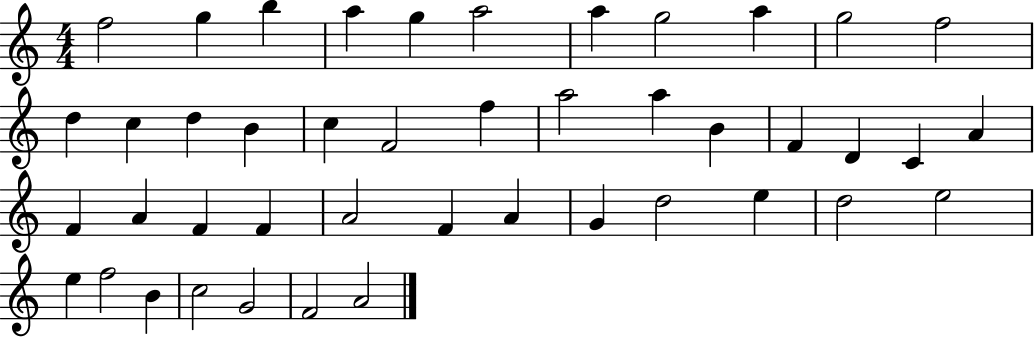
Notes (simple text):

F5/h G5/q B5/q A5/q G5/q A5/h A5/q G5/h A5/q G5/h F5/h D5/q C5/q D5/q B4/q C5/q F4/h F5/q A5/h A5/q B4/q F4/q D4/q C4/q A4/q F4/q A4/q F4/q F4/q A4/h F4/q A4/q G4/q D5/h E5/q D5/h E5/h E5/q F5/h B4/q C5/h G4/h F4/h A4/h